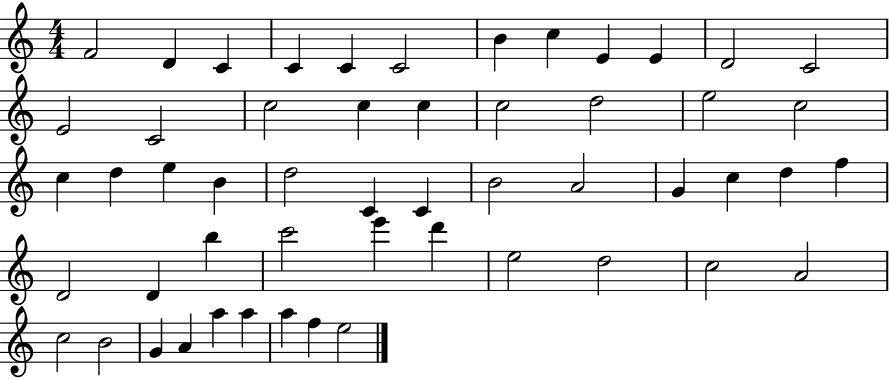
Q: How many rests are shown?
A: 0